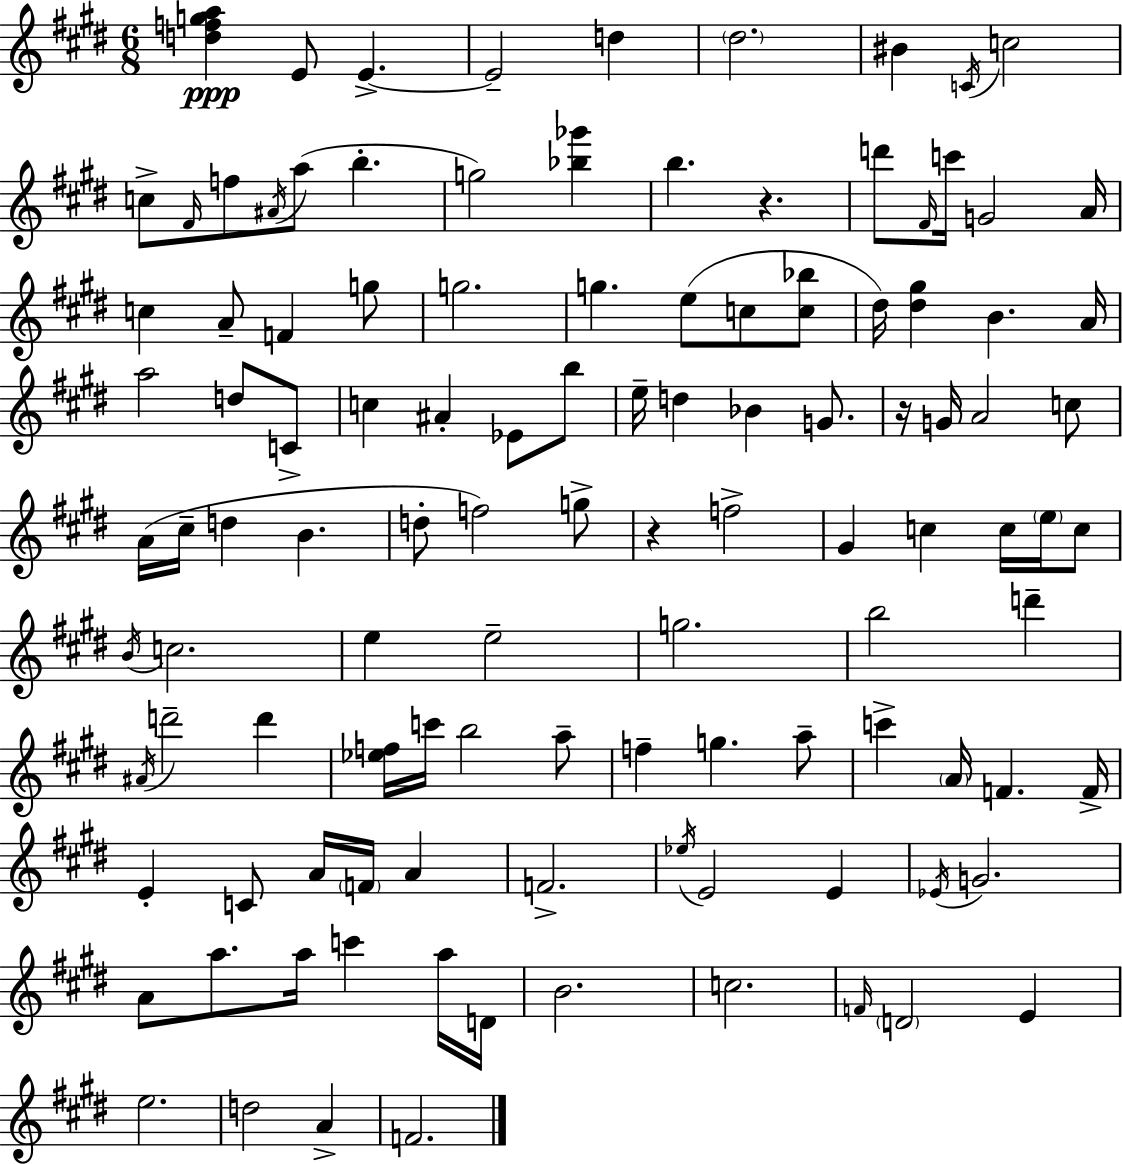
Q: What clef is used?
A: treble